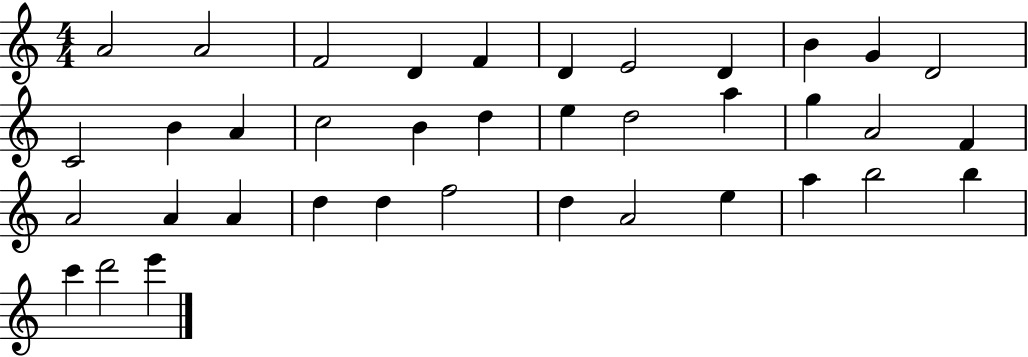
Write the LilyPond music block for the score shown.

{
  \clef treble
  \numericTimeSignature
  \time 4/4
  \key c \major
  a'2 a'2 | f'2 d'4 f'4 | d'4 e'2 d'4 | b'4 g'4 d'2 | \break c'2 b'4 a'4 | c''2 b'4 d''4 | e''4 d''2 a''4 | g''4 a'2 f'4 | \break a'2 a'4 a'4 | d''4 d''4 f''2 | d''4 a'2 e''4 | a''4 b''2 b''4 | \break c'''4 d'''2 e'''4 | \bar "|."
}